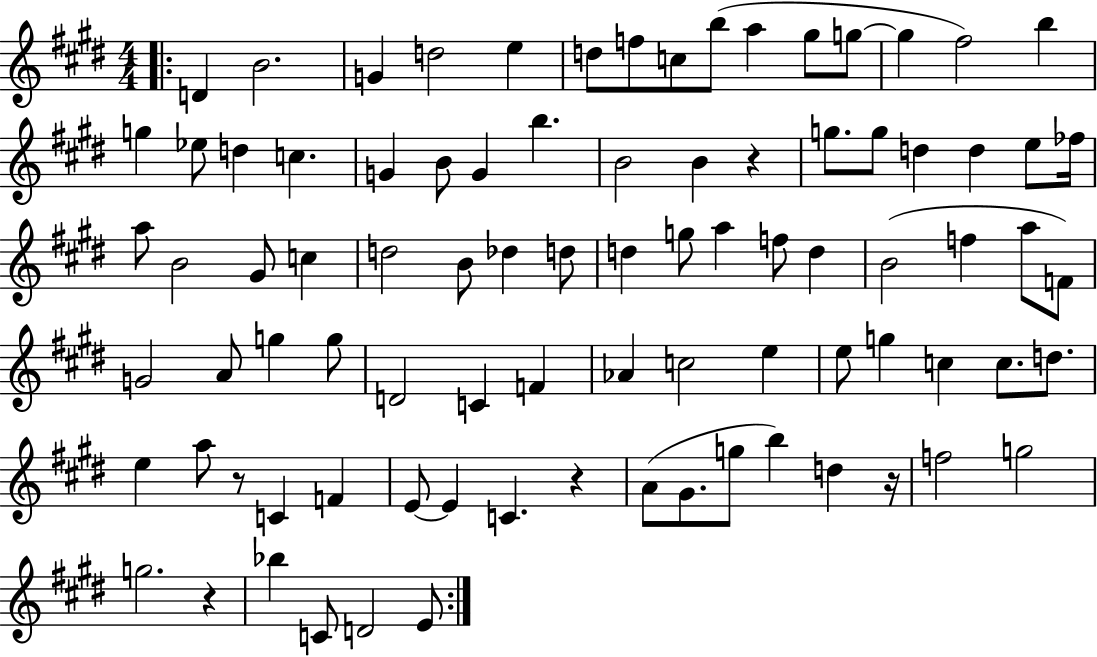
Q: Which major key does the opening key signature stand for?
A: E major